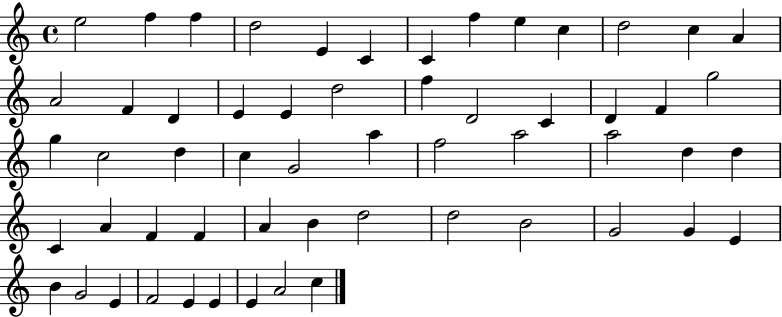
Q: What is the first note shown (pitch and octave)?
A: E5